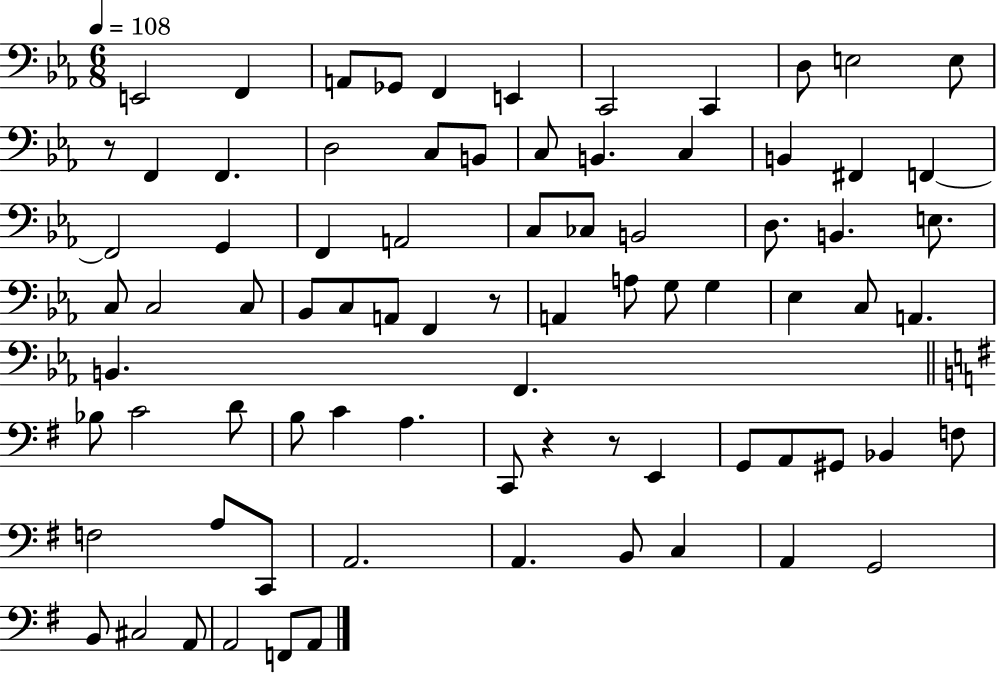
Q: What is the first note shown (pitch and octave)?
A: E2